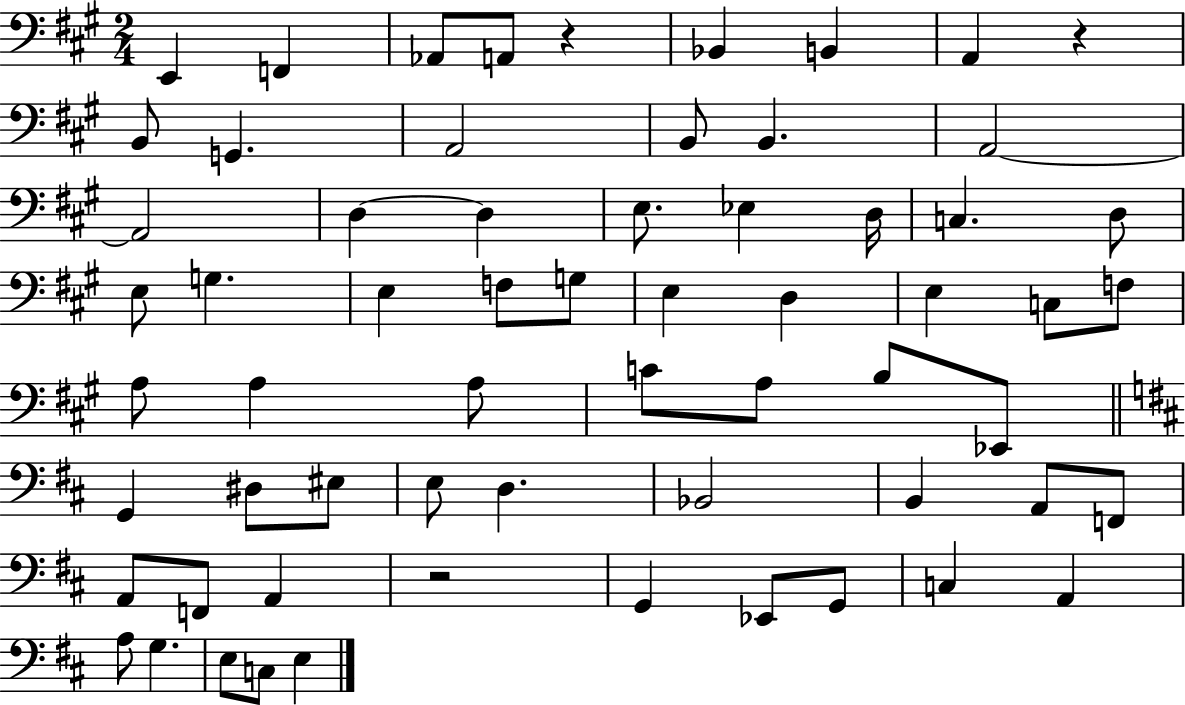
{
  \clef bass
  \numericTimeSignature
  \time 2/4
  \key a \major
  e,4 f,4 | aes,8 a,8 r4 | bes,4 b,4 | a,4 r4 | \break b,8 g,4. | a,2 | b,8 b,4. | a,2~ | \break a,2 | d4~ d4 | e8. ees4 d16 | c4. d8 | \break e8 g4. | e4 f8 g8 | e4 d4 | e4 c8 f8 | \break a8 a4 a8 | c'8 a8 b8 ees,8 | \bar "||" \break \key d \major g,4 dis8 eis8 | e8 d4. | bes,2 | b,4 a,8 f,8 | \break a,8 f,8 a,4 | r2 | g,4 ees,8 g,8 | c4 a,4 | \break a8 g4. | e8 c8 e4 | \bar "|."
}